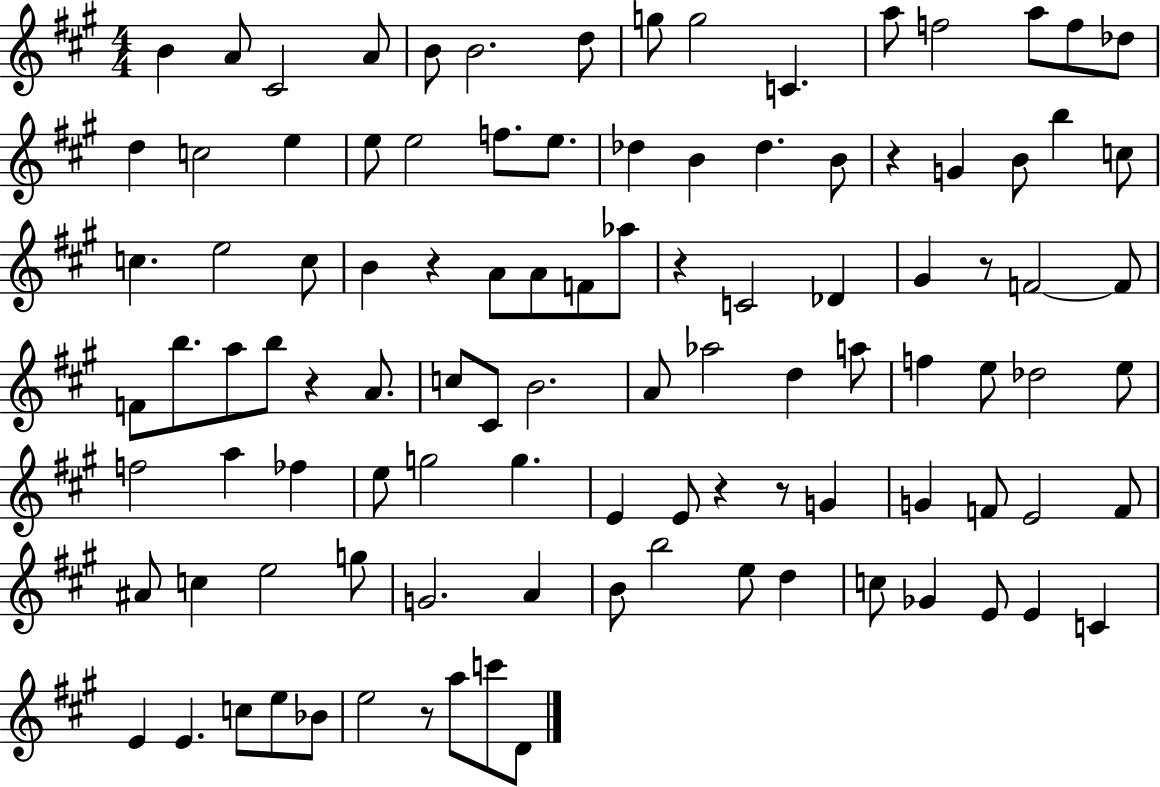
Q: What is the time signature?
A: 4/4